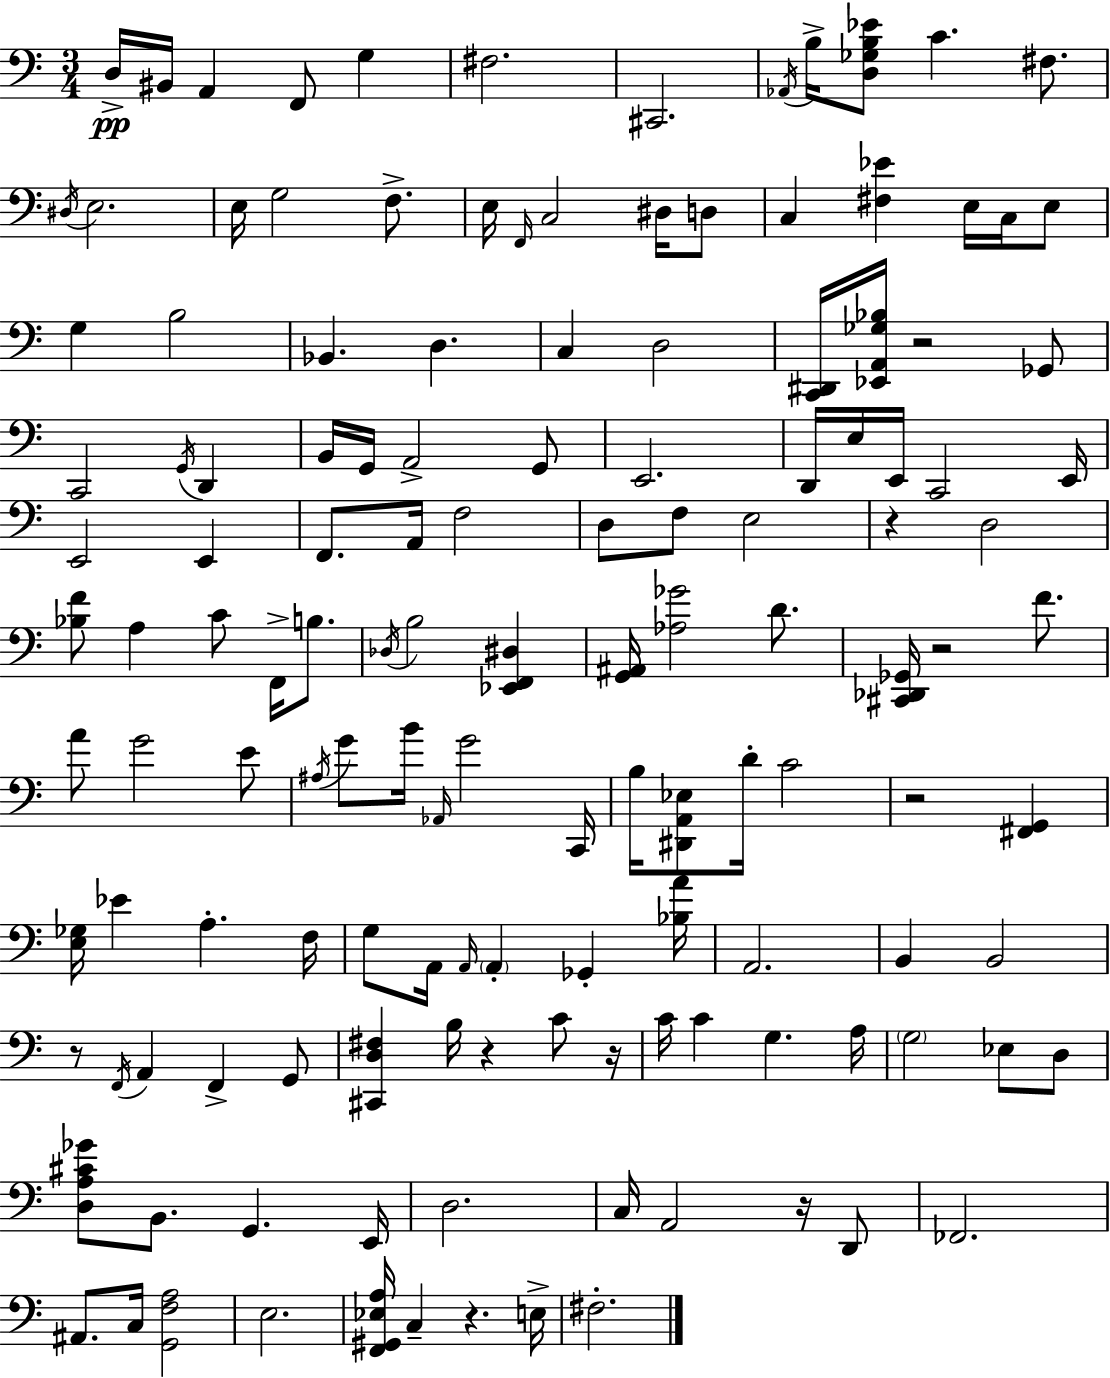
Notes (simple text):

D3/s B#2/s A2/q F2/e G3/q F#3/h. C#2/h. {Ab2/s} B3/s [D3,Gb3,B3,Eb4]/e C4/q. F#3/e. {D#3/s} E3/h. E3/s G3/h F3/e. E3/s {F2/s} C3/h D#3/s D3/e C3/q [F#3,Eb4]/q E3/s C3/s E3/e G3/q B3/h Bb2/q. D3/q. C3/q D3/h [C2,D#2]/s [Eb2,A2,Gb3,Bb3]/s R/h Gb2/e C2/h {G2/s} D2/q B2/s G2/s A2/h G2/e E2/h. D2/s E3/s E2/s C2/h E2/s E2/h E2/q F2/e. A2/s F3/h D3/e F3/e E3/h R/q D3/h [Bb3,F4]/e A3/q C4/e F2/s B3/e. {Db3/s} B3/h [Eb2,F2,D#3]/q [G2,A#2]/s [Ab3,Gb4]/h D4/e. [C#2,Db2,Gb2]/s R/h F4/e. A4/e G4/h E4/e {A#3/s} G4/e B4/s {Ab2/s} G4/h C2/s B3/s [D#2,A2,Eb3]/e D4/s C4/h R/h [F#2,G2]/q [E3,Gb3]/s Eb4/q A3/q. F3/s G3/e A2/s {A2/s} A2/q Gb2/q [Bb3,A4]/s A2/h. B2/q B2/h R/e {F2/s} A2/q F2/q G2/e [C#2,D3,F#3]/q B3/s R/q C4/e R/s C4/s C4/q G3/q. A3/s G3/h Eb3/e D3/e [D3,A3,C#4,Gb4]/e B2/e. G2/q. E2/s D3/h. C3/s A2/h R/s D2/e Fb2/h. A#2/e. C3/s [G2,F3,A3]/h E3/h. [F2,G#2,Eb3,A3]/s C3/q R/q. E3/s F#3/h.